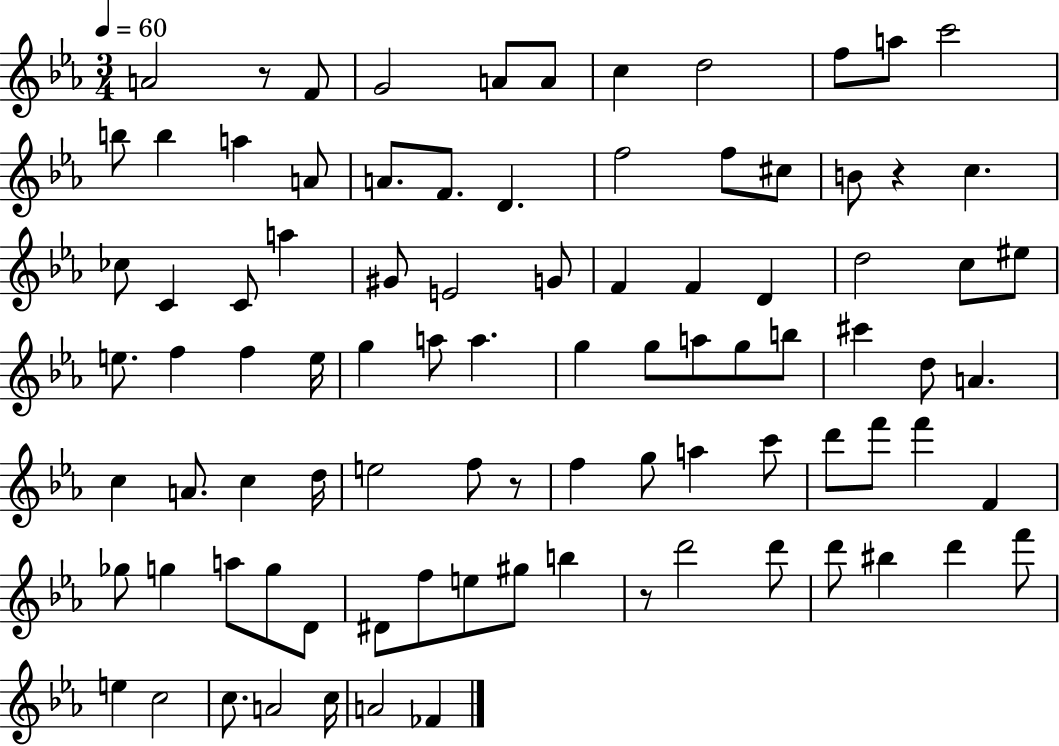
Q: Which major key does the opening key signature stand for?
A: Eb major